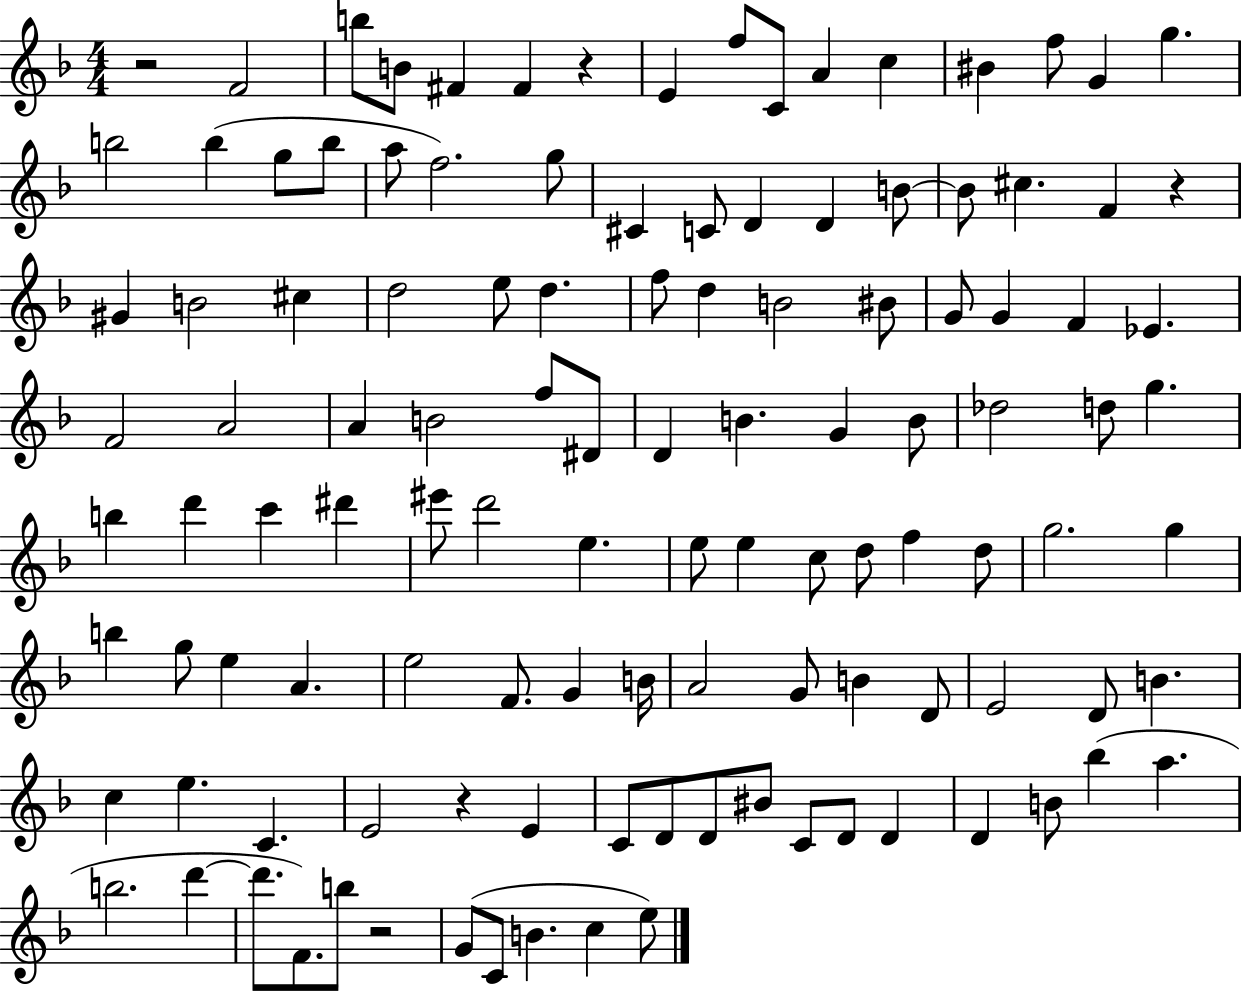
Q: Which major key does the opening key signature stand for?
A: F major